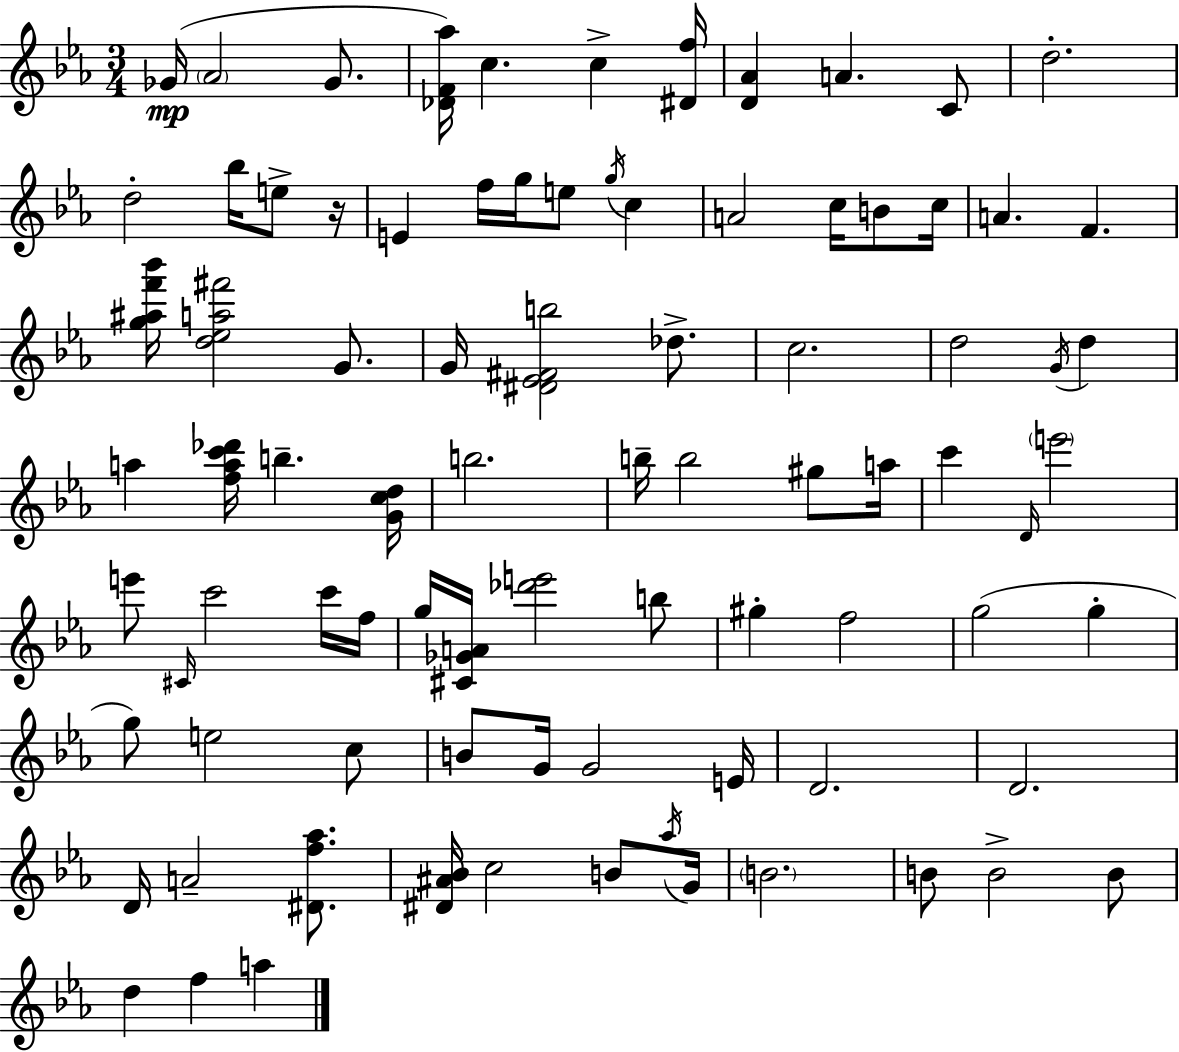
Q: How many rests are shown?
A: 1